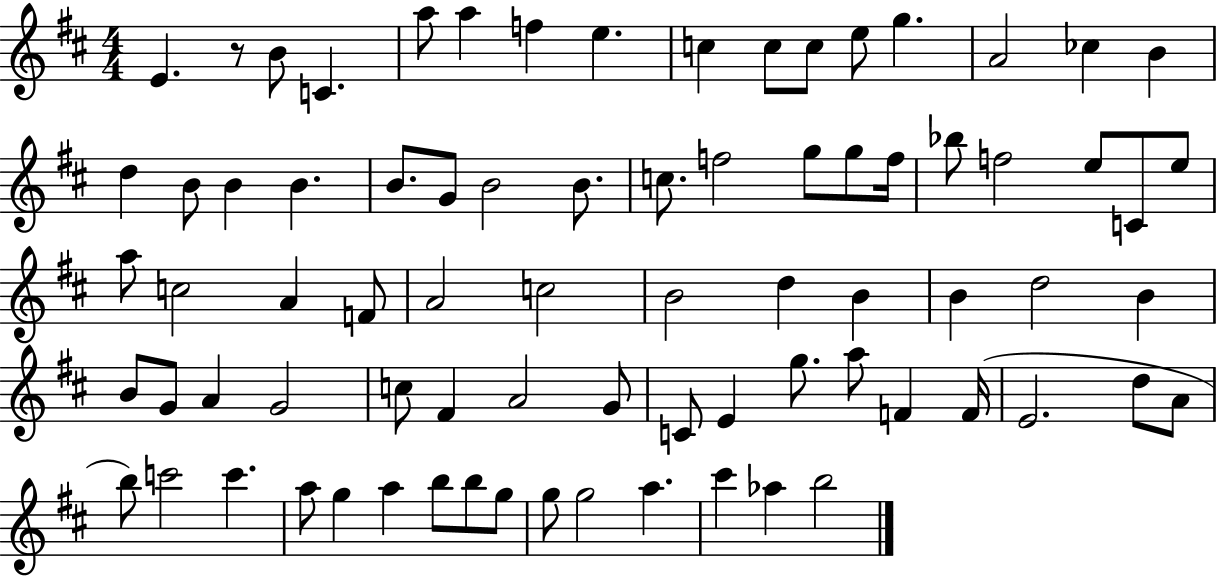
X:1
T:
M:4/4
L:1/8
K:D
E3 z B =C3 | a a2 =f2 e3 | =c2 =c =c e g3 | A4 _c2 B2 |
d2 B B2 B3 | B3/2 G B4 B3/2 | =c3/2 =f4 g g =f/2 | _b =f4 e =C e |
a =c4 A2 =F | A4 =c4 | B4 d2 B2 | B2 d4 B2 |
B G A2 G4 | =c F2 A4 G | =C E2 g3/2 a =F2 (=F/2 | E6 d A |
b) =c'4 =c'3 | a g2 a2 b b g | g g4 a3 | c'2 _a2 b4 |]